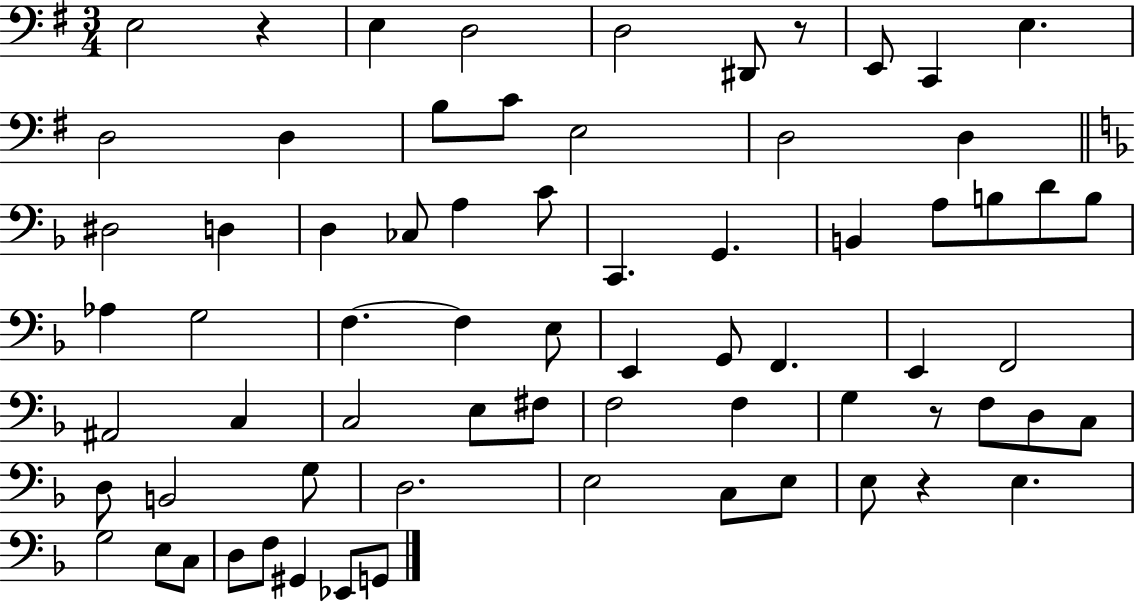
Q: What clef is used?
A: bass